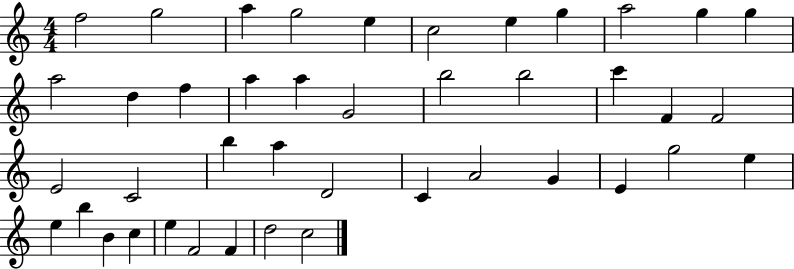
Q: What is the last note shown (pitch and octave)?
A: C5